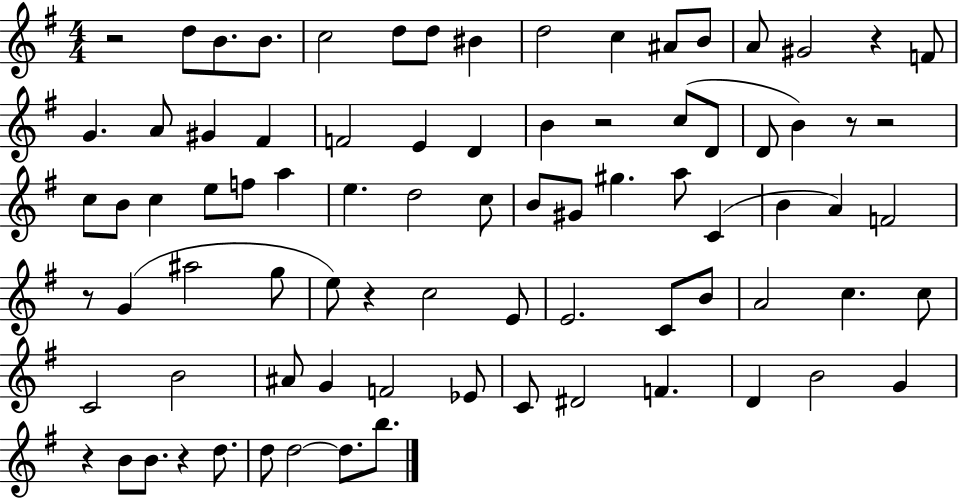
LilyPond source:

{
  \clef treble
  \numericTimeSignature
  \time 4/4
  \key g \major
  r2 d''8 b'8. b'8. | c''2 d''8 d''8 bis'4 | d''2 c''4 ais'8 b'8 | a'8 gis'2 r4 f'8 | \break g'4. a'8 gis'4 fis'4 | f'2 e'4 d'4 | b'4 r2 c''8( d'8 | d'8 b'4) r8 r2 | \break c''8 b'8 c''4 e''8 f''8 a''4 | e''4. d''2 c''8 | b'8 gis'8 gis''4. a''8 c'4( | b'4 a'4) f'2 | \break r8 g'4( ais''2 g''8 | e''8) r4 c''2 e'8 | e'2. c'8 b'8 | a'2 c''4. c''8 | \break c'2 b'2 | ais'8 g'4 f'2 ees'8 | c'8 dis'2 f'4. | d'4 b'2 g'4 | \break r4 b'8 b'8. r4 d''8. | d''8 d''2~ d''8. b''8. | \bar "|."
}